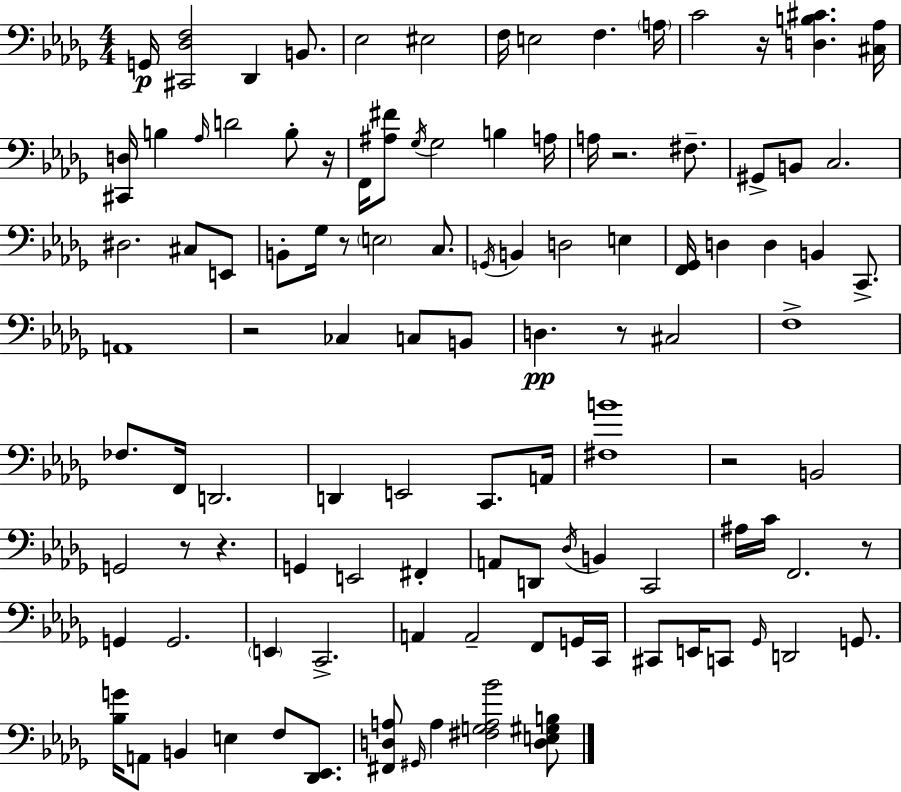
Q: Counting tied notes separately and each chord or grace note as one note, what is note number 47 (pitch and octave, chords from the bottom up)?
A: Cb3